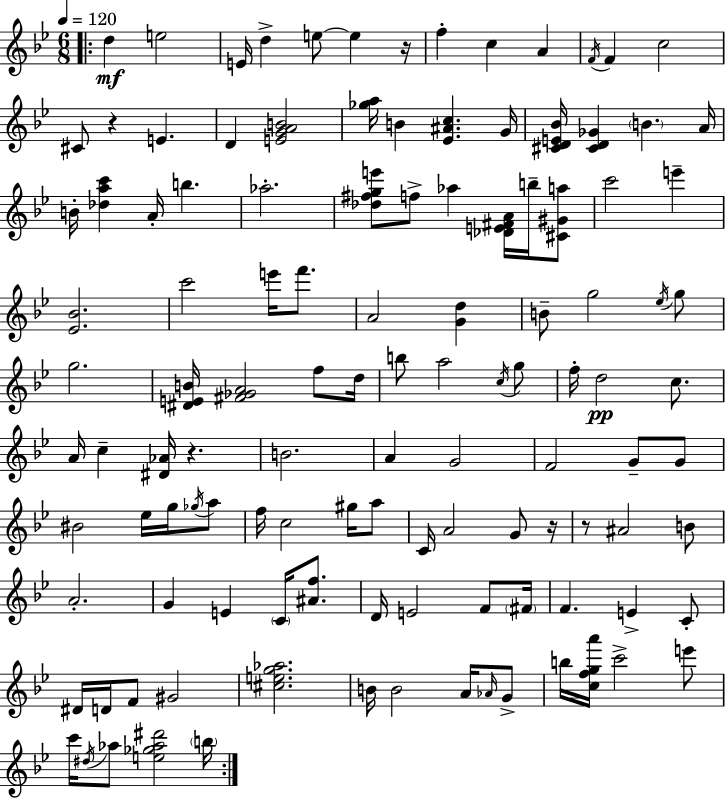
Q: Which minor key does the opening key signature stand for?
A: G minor